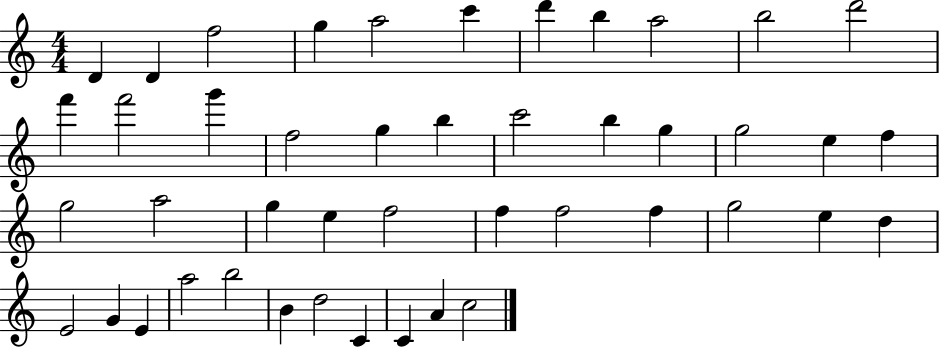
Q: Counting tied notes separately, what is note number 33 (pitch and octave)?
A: E5